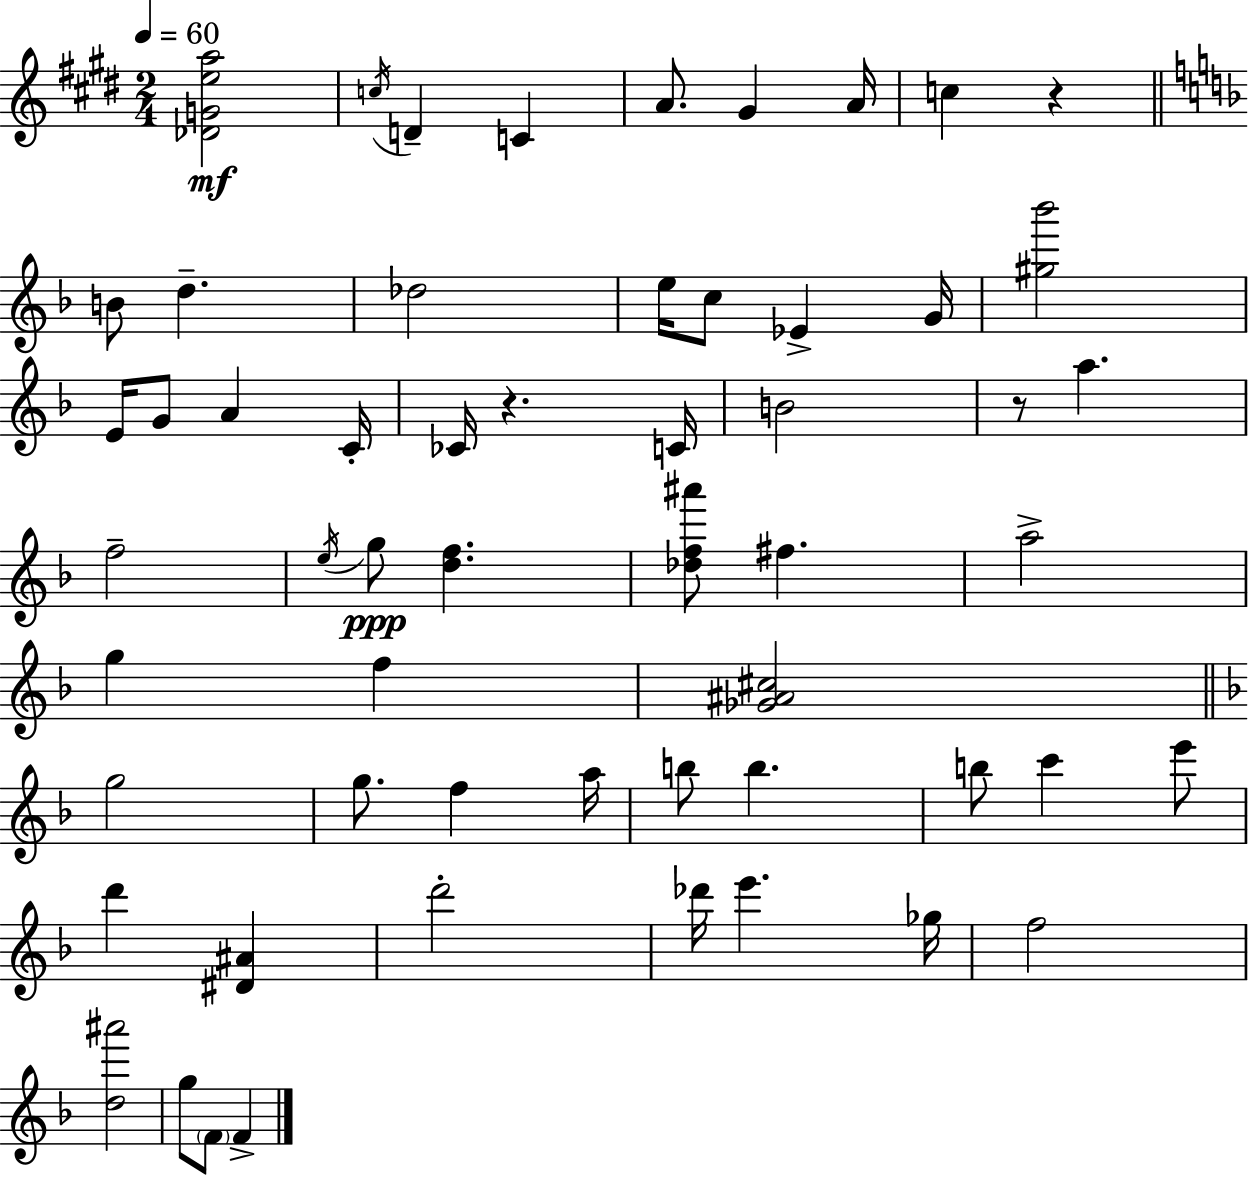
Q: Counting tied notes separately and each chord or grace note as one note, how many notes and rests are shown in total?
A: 57